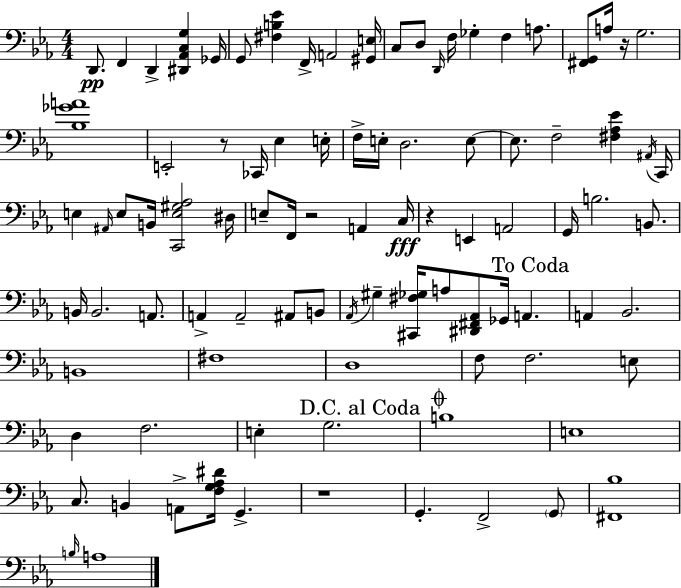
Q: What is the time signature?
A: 4/4